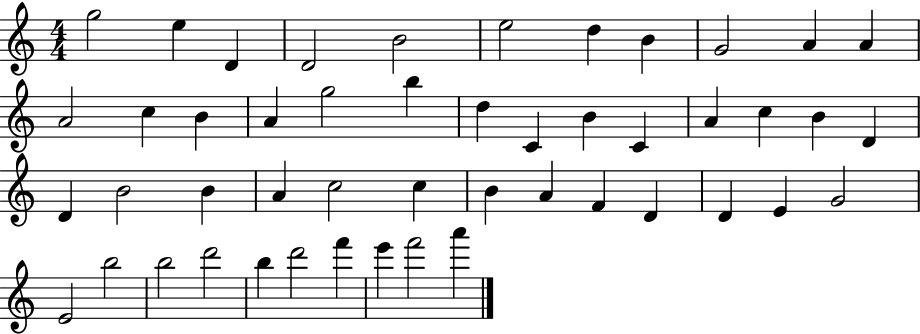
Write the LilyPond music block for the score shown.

{
  \clef treble
  \numericTimeSignature
  \time 4/4
  \key c \major
  g''2 e''4 d'4 | d'2 b'2 | e''2 d''4 b'4 | g'2 a'4 a'4 | \break a'2 c''4 b'4 | a'4 g''2 b''4 | d''4 c'4 b'4 c'4 | a'4 c''4 b'4 d'4 | \break d'4 b'2 b'4 | a'4 c''2 c''4 | b'4 a'4 f'4 d'4 | d'4 e'4 g'2 | \break e'2 b''2 | b''2 d'''2 | b''4 d'''2 f'''4 | e'''4 f'''2 a'''4 | \break \bar "|."
}